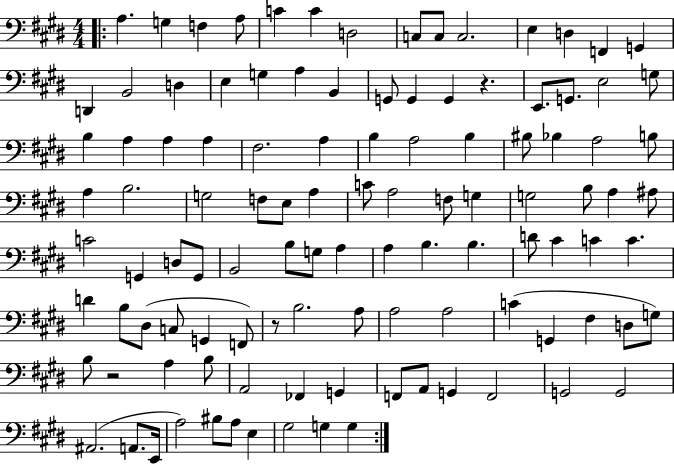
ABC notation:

X:1
T:
M:4/4
L:1/8
K:E clef=bass
|: A,3 =G,2 =F,2 A, | =C2 =C2 =D,4 | =C, =C, =C,6 | E,2 =D,2 =F,,2 =G,,2 |
=D,,2 B,,4 =D,2 | E,2 =G,2 A,2 B,,2 | =G,, =G,,2 =G,,2 z3 | E,,3/2 =G,,3/2 E,4 =G, |
B,2 A,2 A,2 A,2 | F,6 A,2 | B,2 A,4 B,2 | ^B, _B,2 A,4 =B, |
A,2 B,6 | =G,4 =F, E, A,2 | =C A,4 =F, =G,2 | =G,4 B, A,2 ^A, |
=C4 =G,,2 =D, =G,, | B,,4 B, =G, A,2 | A,2 B,3 B,3 | =D C2 =C2 =C3 |
=D2 B, (^D, =C, =G,,2 =F,,) | z B,6 A, | A,4 A,4 | (=C2 =G,,2 F,2 =D, =G,) |
B, z4 A,2 B, | A,,4 _F,,2 =G,,2 | =F,, A,, =G,,2 =F,,4 | =G,,4 =G,,4 |
(^A,,6 =A,,3/2 E,,/2 | A,4) ^B, A, E,2 | G,4 =G,2 =G,2 :|